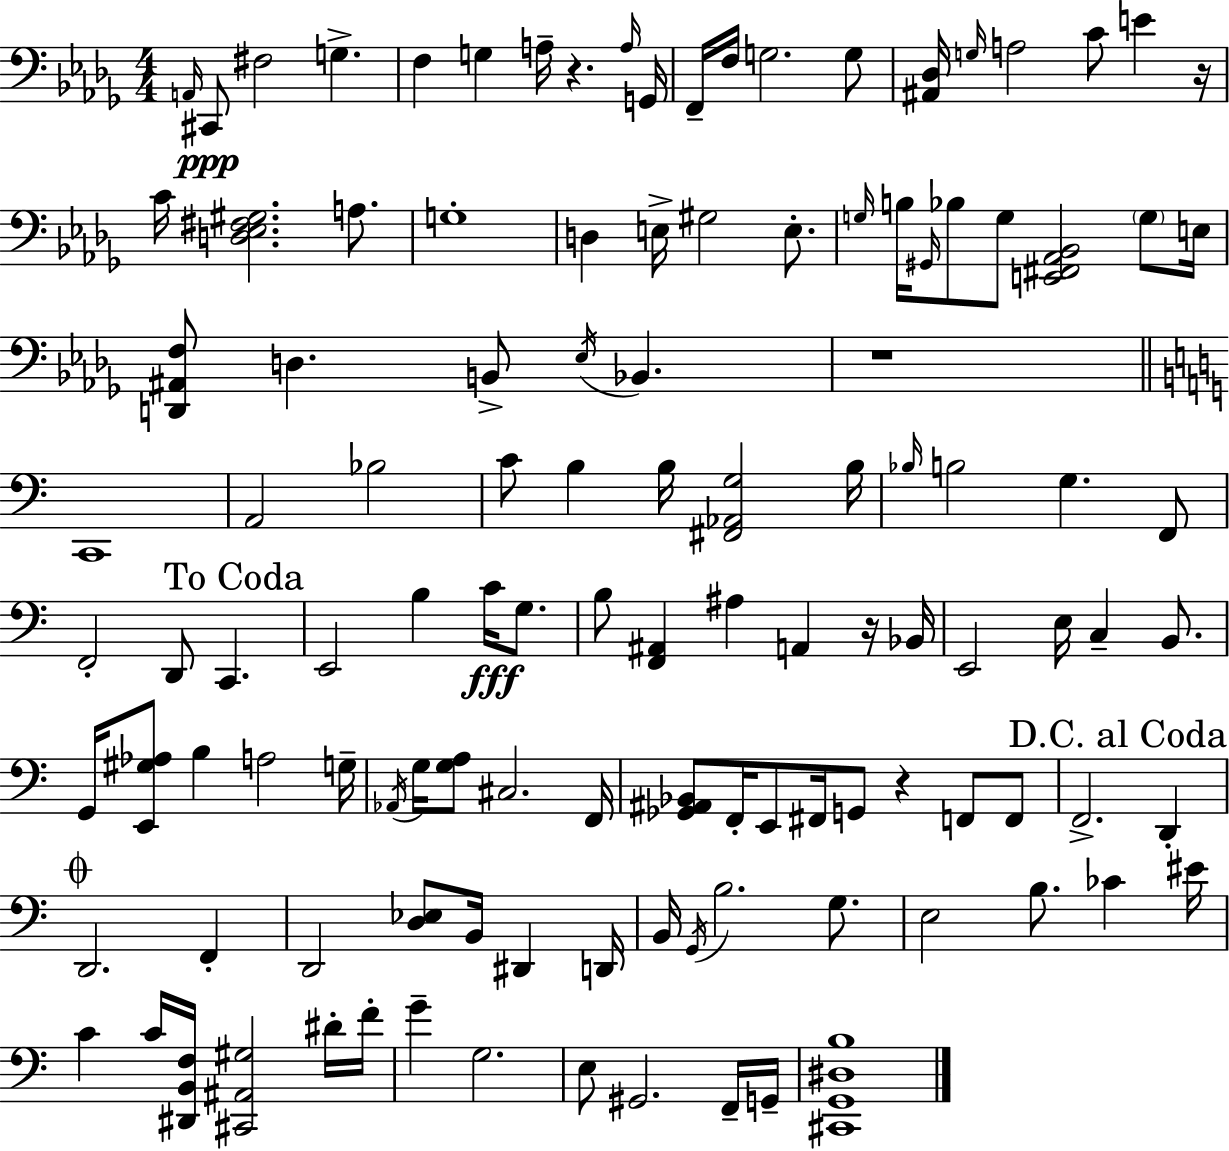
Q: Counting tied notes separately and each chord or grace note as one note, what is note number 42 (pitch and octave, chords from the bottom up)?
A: Bb3